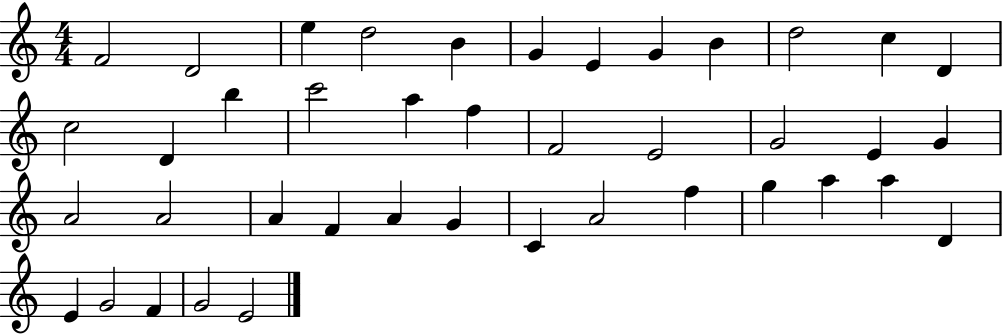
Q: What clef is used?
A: treble